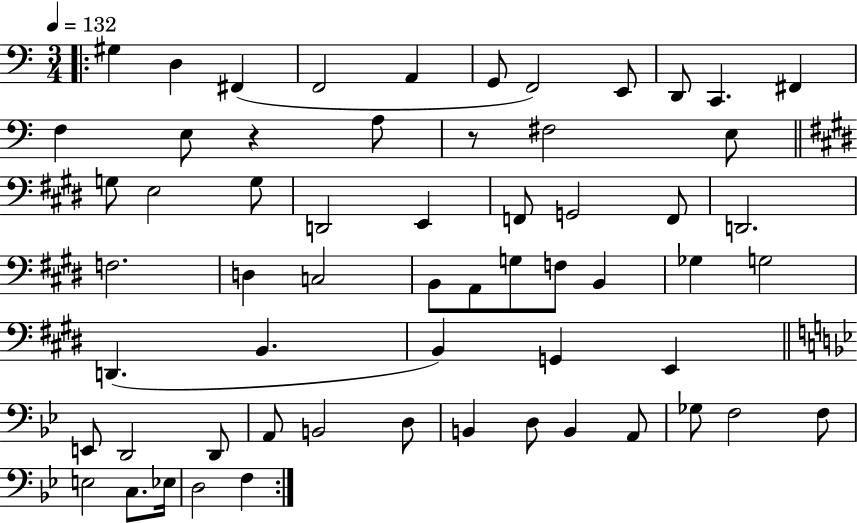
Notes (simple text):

G#3/q D3/q F#2/q F2/h A2/q G2/e F2/h E2/e D2/e C2/q. F#2/q F3/q E3/e R/q A3/e R/e F#3/h E3/e G3/e E3/h G3/e D2/h E2/q F2/e G2/h F2/e D2/h. F3/h. D3/q C3/h B2/e A2/e G3/e F3/e B2/q Gb3/q G3/h D2/q. B2/q. B2/q G2/q E2/q E2/e D2/h D2/e A2/e B2/h D3/e B2/q D3/e B2/q A2/e Gb3/e F3/h F3/e E3/h C3/e. Eb3/s D3/h F3/q